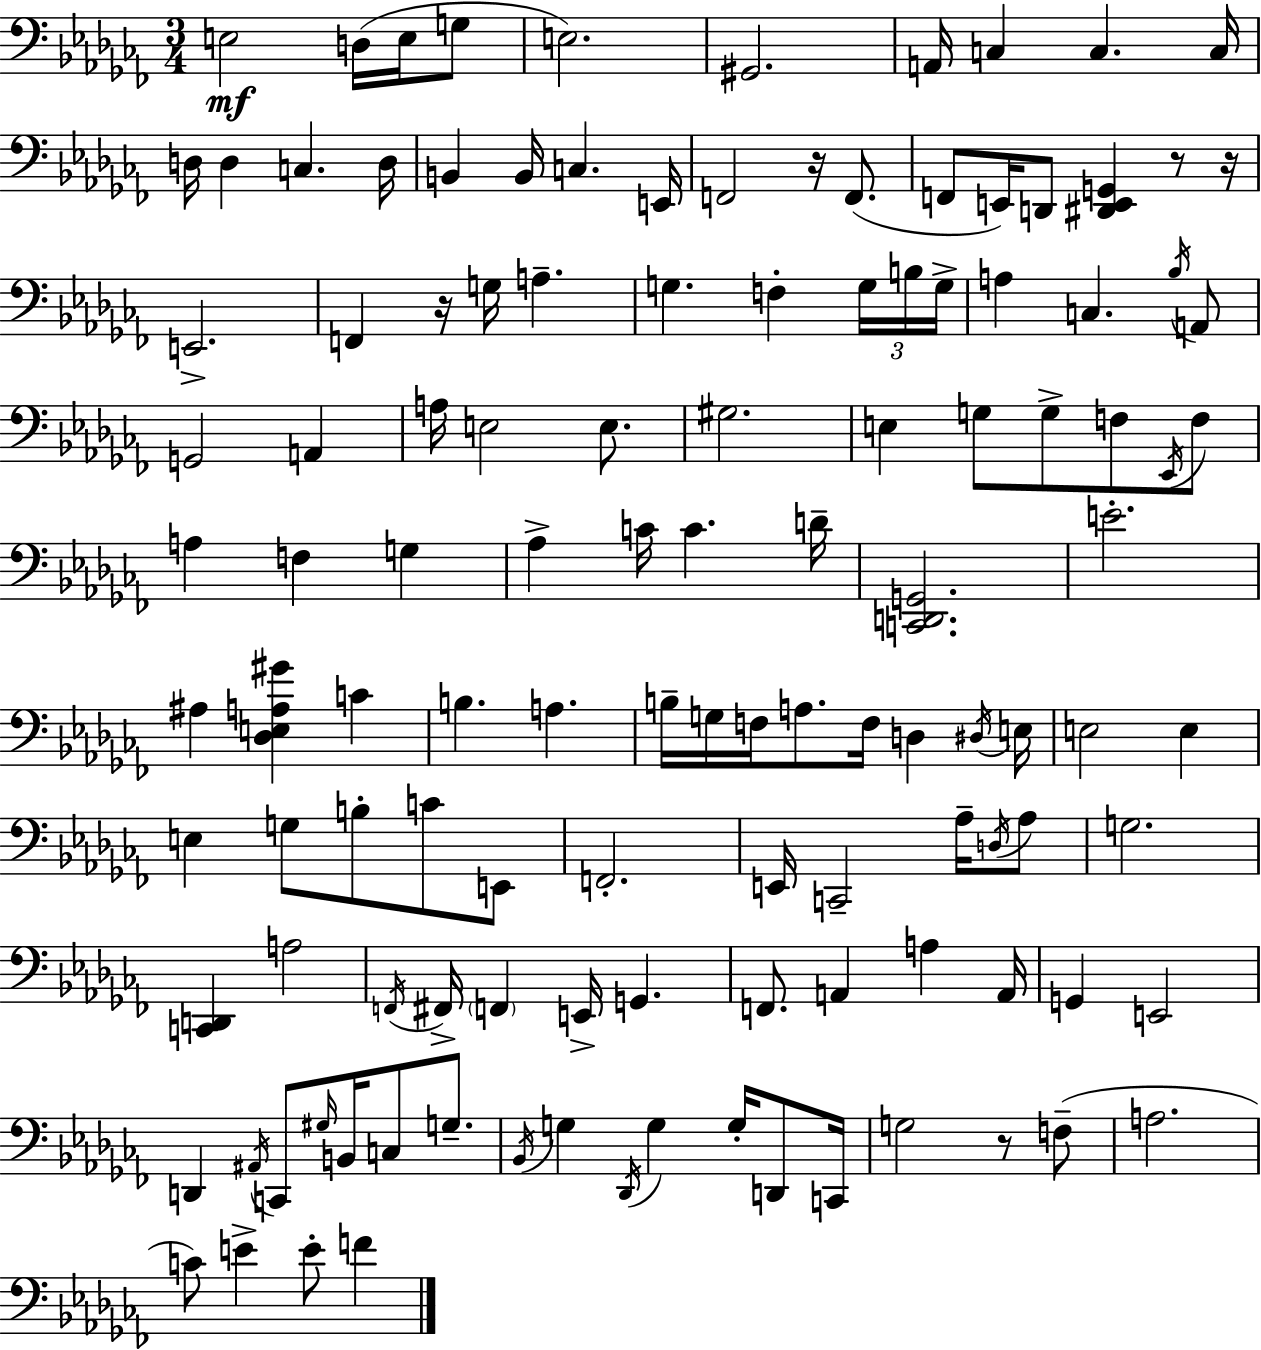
{
  \clef bass
  \numericTimeSignature
  \time 3/4
  \key aes \minor
  e2\mf d16( e16 g8 | e2.) | gis,2. | a,16 c4 c4. c16 | \break d16 d4 c4. d16 | b,4 b,16 c4. e,16 | f,2 r16 f,8.( | f,8 e,16) d,8 <dis, e, g,>4 r8 r16 | \break e,2.-> | f,4 r16 g16 a4.-- | g4. f4-. \tuplet 3/2 { g16 b16 g16-> } | a4 c4. \acciaccatura { bes16 } a,8 | \break g,2 a,4 | a16 e2 e8. | gis2. | e4 g8 g8-> f8 \acciaccatura { ees,16 } f8 | \break a4 f4 g4 | aes4-> c'16 c'4. d'16-- | <c, d, g,>2. | e'2.-. | \break ais4 <des e a gis'>4 c'4 | b4. a4. | b16-- g16 f16 a8. f16 d4 \acciaccatura { dis16 } e16 | e2 e4 | \break e4 g8 b8-. c'8 e,8 | f,2.-. | e,16 c,2-- aes16-- \acciaccatura { d16 } aes8 | g2. | \break <c, d,>4 a2 | \acciaccatura { f,16 } fis,16-> \parenthesize f,4 e,16-> g,4. | f,8. a,4 a4 a,16 | g,4 e,2 | \break d,4 \acciaccatura { ais,16 } c,8 \grace { gis16 } b,16 c8 g8.-- | \acciaccatura { bes,16 } g4 \acciaccatura { des,16 } g4 g16-. d,8 c,16 | g2 r8 f8--( | a2. | \break c'8) e'4-> e'8-. f'4 | \bar "|."
}